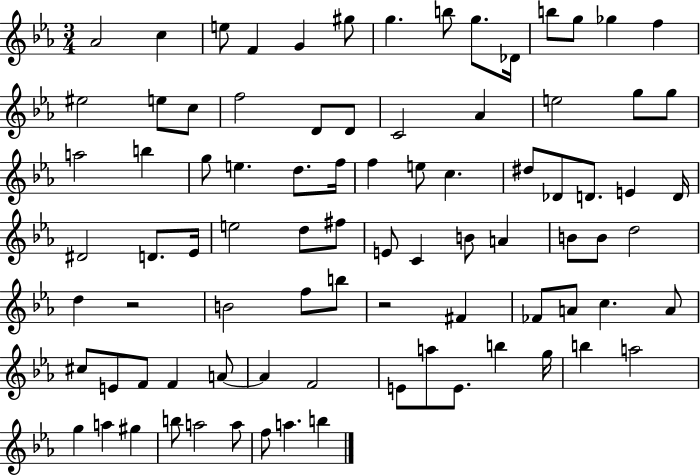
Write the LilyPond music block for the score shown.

{
  \clef treble
  \numericTimeSignature
  \time 3/4
  \key ees \major
  aes'2 c''4 | e''8 f'4 g'4 gis''8 | g''4. b''8 g''8. des'16 | b''8 g''8 ges''4 f''4 | \break eis''2 e''8 c''8 | f''2 d'8 d'8 | c'2 aes'4 | e''2 g''8 g''8 | \break a''2 b''4 | g''8 e''4. d''8. f''16 | f''4 e''8 c''4. | dis''8 des'8 d'8. e'4 d'16 | \break dis'2 d'8. ees'16 | e''2 d''8 fis''8 | e'8 c'4 b'8 a'4 | b'8 b'8 d''2 | \break d''4 r2 | b'2 f''8 b''8 | r2 fis'4 | fes'8 a'8 c''4. a'8 | \break cis''8 e'8 f'8 f'4 a'8~ | a'4 f'2 | e'8 a''8 e'8. b''4 g''16 | b''4 a''2 | \break g''4 a''4 gis''4 | b''8 a''2 a''8 | f''8 a''4. b''4 | \bar "|."
}